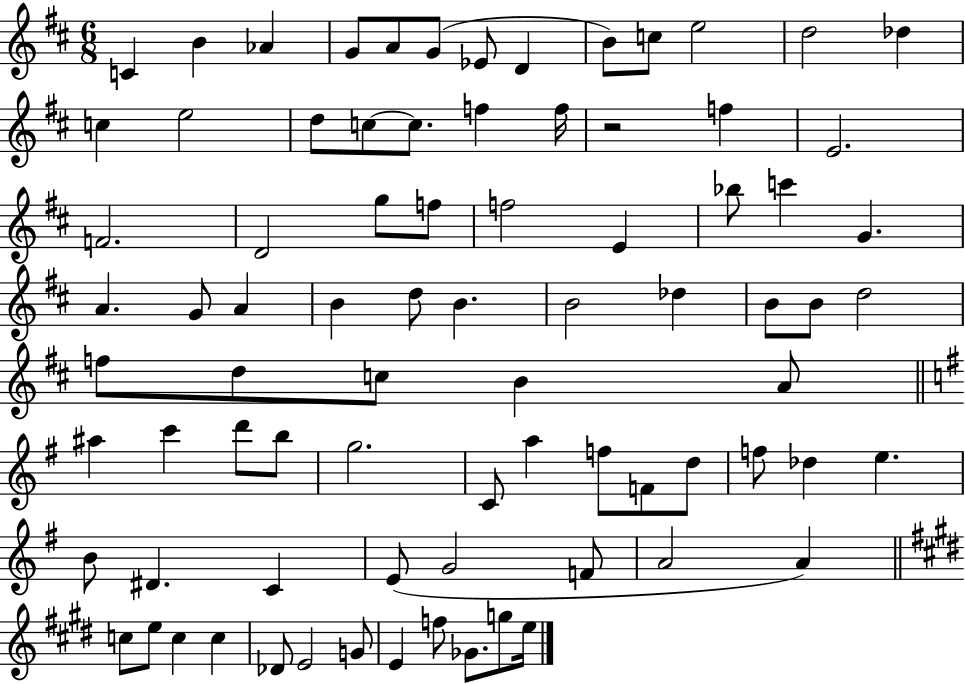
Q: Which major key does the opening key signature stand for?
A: D major